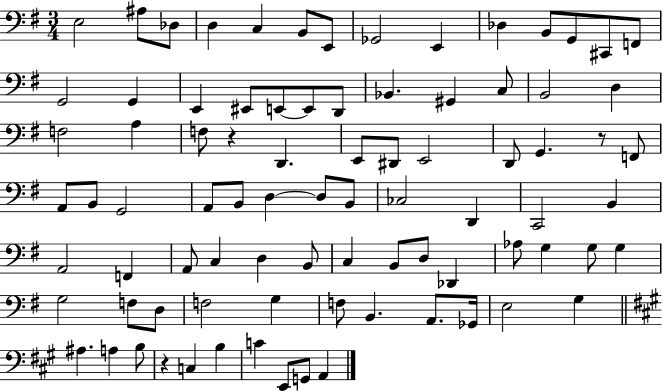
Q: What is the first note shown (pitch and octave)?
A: E3